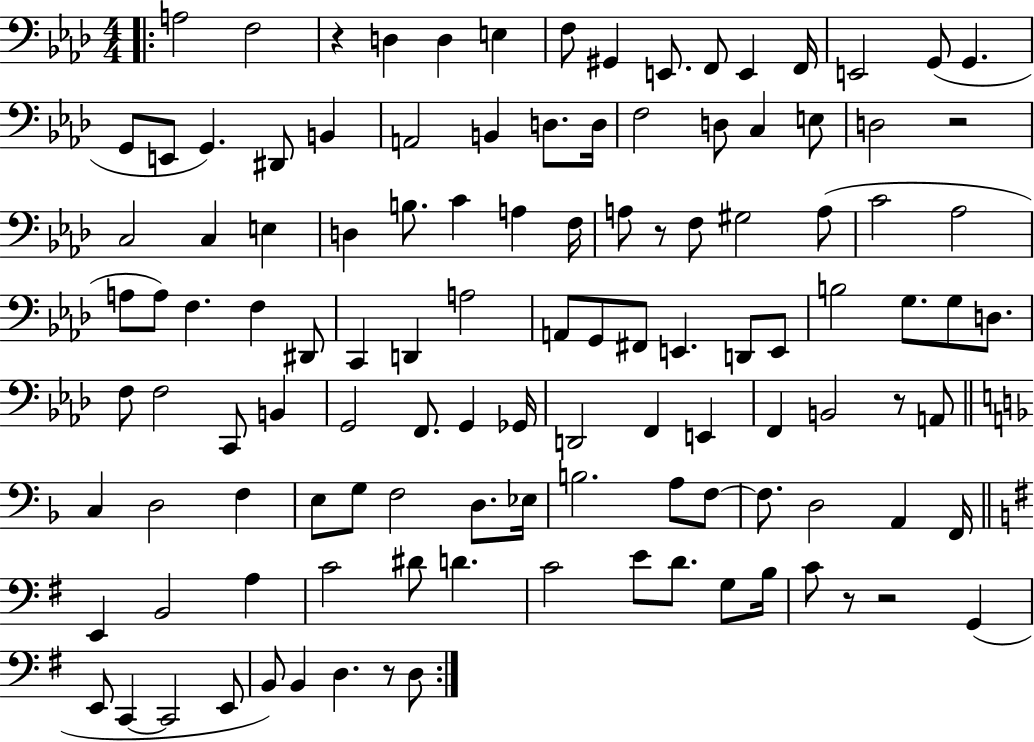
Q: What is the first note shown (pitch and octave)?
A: A3